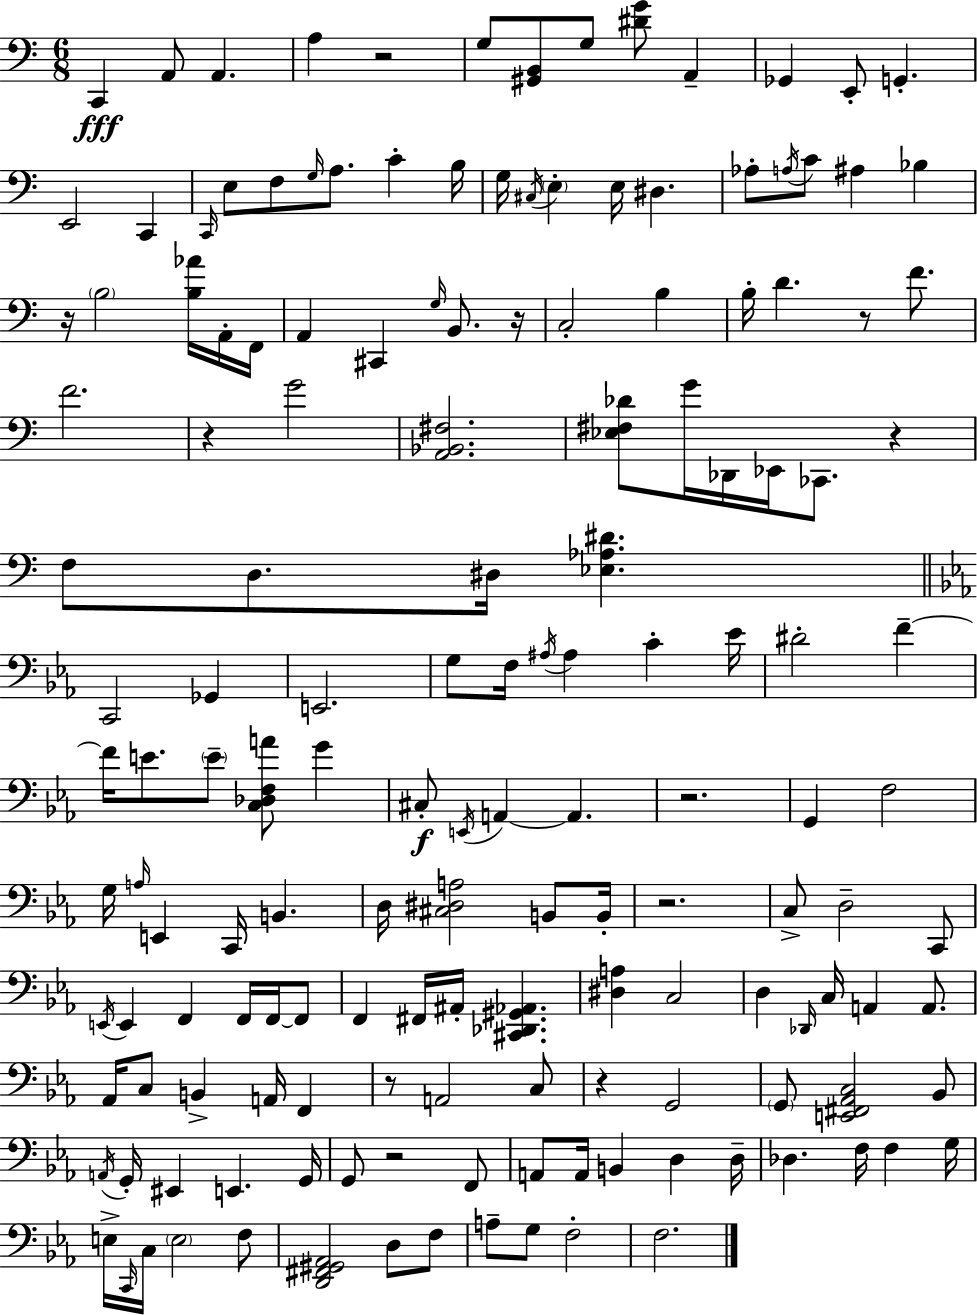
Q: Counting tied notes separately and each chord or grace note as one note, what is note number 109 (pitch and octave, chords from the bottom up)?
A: C3